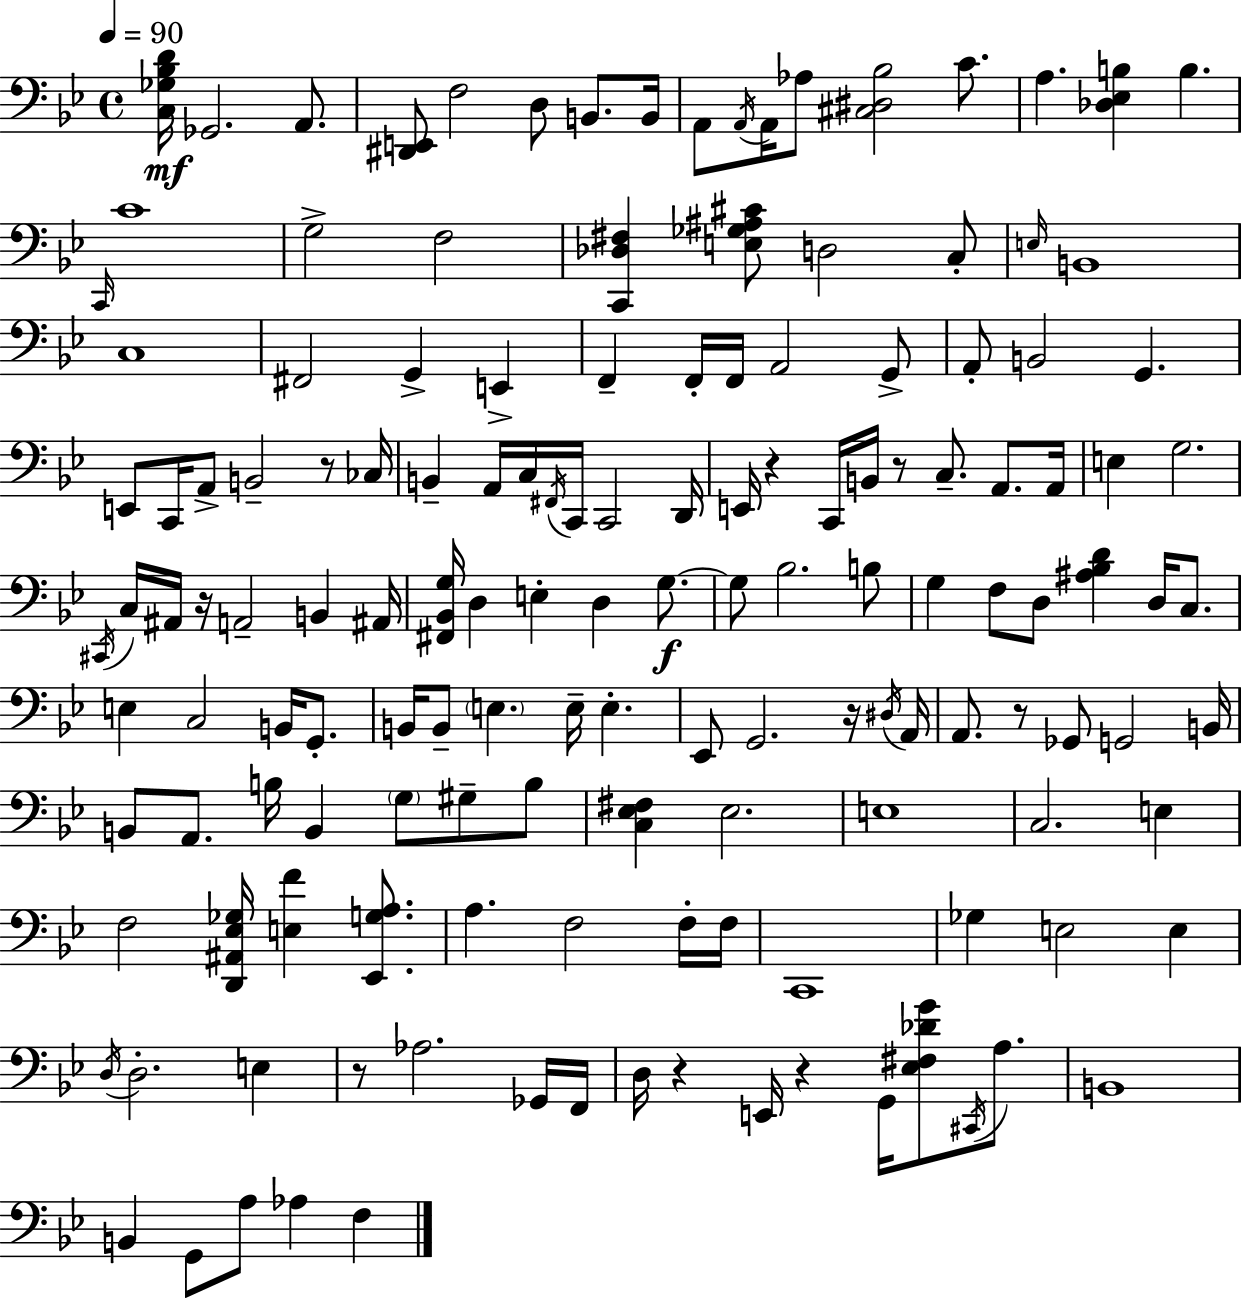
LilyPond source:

{
  \clef bass
  \time 4/4
  \defaultTimeSignature
  \key g \minor
  \tempo 4 = 90
  <c ges bes d'>16\mf ges,2. a,8. | <dis, e,>8 f2 d8 b,8. b,16 | a,8 \acciaccatura { a,16 } a,16 aes8 <cis dis bes>2 c'8. | a4. <des ees b>4 b4. | \break \grace { c,16 } c'1 | g2-> f2 | <c, des fis>4 <e ges ais cis'>8 d2 c8-. | \grace { e16 } b,1 | \break c1 | fis,2 g,4-> e,4-> | f,4-- f,16-. f,16 a,2 g,8-> | a,8-. b,2 g,4. | \break e,8 c,16 a,8-> b,2-- r8 ces16 | b,4-- a,16 c16 \acciaccatura { fis,16 } c,16 c,2 d,16 | e,16 r4 c,16 b,16 r8 c8.-- a,8. a,16 | e4 g2. | \break \acciaccatura { cis,16 } c16 ais,16 r16 a,2-- b,4 ais,16 | <fis, bes, g>16 d4 e4-. d4 g8.~\f | g8 bes2. b8 | g4 f8 d8 <ais bes d'>4 d16 c8. | \break e4 c2 b,16 g,8.-. | b,16 b,8-- \parenthesize e4. e16-- e4.-. | ees,8 g,2. r16 \acciaccatura { dis16 } a,16 | a,8. r8 ges,8 g,2 b,16 | \break b,8 a,8. b16 b,4 \parenthesize g8 gis8-- b8 | <c ees fis>4 ees2. | e1 | c2. e4 | \break f2 <d, ais, ees ges>16 <e f'>4 <ees, g a>8. | a4. f2 f16-. f16 | c,1 | ges4 e2 e4 | \break \acciaccatura { d16 } d2.-. e4 | r8 aes2. ges,16 f,16 | d16 r4 e,16 r4 g,16 <ees fis des' g'>8 \acciaccatura { cis,16 } a8. | b,1 | \break b,4 g,8 a8 aes4 f4 | \bar "|."
}